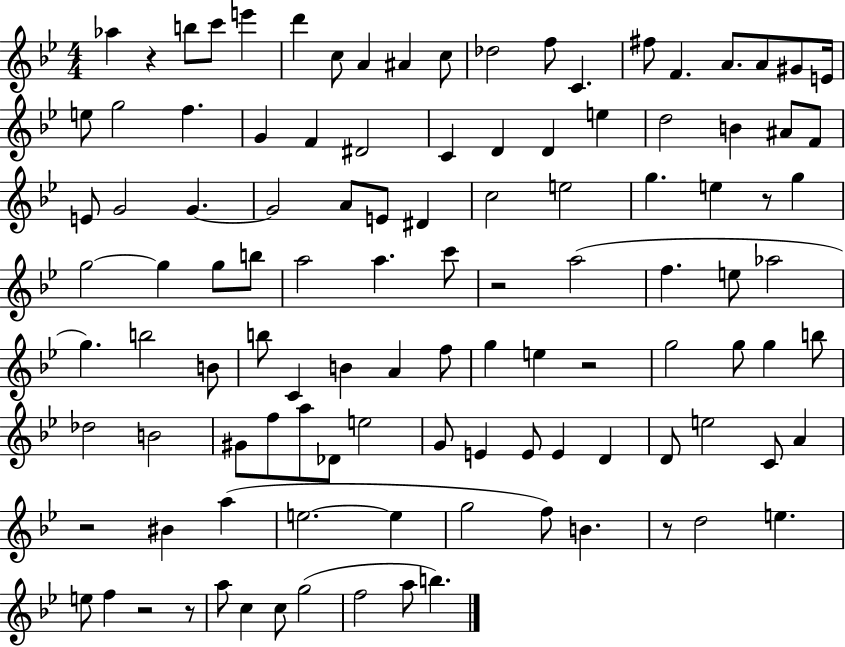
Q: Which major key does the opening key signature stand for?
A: Bb major